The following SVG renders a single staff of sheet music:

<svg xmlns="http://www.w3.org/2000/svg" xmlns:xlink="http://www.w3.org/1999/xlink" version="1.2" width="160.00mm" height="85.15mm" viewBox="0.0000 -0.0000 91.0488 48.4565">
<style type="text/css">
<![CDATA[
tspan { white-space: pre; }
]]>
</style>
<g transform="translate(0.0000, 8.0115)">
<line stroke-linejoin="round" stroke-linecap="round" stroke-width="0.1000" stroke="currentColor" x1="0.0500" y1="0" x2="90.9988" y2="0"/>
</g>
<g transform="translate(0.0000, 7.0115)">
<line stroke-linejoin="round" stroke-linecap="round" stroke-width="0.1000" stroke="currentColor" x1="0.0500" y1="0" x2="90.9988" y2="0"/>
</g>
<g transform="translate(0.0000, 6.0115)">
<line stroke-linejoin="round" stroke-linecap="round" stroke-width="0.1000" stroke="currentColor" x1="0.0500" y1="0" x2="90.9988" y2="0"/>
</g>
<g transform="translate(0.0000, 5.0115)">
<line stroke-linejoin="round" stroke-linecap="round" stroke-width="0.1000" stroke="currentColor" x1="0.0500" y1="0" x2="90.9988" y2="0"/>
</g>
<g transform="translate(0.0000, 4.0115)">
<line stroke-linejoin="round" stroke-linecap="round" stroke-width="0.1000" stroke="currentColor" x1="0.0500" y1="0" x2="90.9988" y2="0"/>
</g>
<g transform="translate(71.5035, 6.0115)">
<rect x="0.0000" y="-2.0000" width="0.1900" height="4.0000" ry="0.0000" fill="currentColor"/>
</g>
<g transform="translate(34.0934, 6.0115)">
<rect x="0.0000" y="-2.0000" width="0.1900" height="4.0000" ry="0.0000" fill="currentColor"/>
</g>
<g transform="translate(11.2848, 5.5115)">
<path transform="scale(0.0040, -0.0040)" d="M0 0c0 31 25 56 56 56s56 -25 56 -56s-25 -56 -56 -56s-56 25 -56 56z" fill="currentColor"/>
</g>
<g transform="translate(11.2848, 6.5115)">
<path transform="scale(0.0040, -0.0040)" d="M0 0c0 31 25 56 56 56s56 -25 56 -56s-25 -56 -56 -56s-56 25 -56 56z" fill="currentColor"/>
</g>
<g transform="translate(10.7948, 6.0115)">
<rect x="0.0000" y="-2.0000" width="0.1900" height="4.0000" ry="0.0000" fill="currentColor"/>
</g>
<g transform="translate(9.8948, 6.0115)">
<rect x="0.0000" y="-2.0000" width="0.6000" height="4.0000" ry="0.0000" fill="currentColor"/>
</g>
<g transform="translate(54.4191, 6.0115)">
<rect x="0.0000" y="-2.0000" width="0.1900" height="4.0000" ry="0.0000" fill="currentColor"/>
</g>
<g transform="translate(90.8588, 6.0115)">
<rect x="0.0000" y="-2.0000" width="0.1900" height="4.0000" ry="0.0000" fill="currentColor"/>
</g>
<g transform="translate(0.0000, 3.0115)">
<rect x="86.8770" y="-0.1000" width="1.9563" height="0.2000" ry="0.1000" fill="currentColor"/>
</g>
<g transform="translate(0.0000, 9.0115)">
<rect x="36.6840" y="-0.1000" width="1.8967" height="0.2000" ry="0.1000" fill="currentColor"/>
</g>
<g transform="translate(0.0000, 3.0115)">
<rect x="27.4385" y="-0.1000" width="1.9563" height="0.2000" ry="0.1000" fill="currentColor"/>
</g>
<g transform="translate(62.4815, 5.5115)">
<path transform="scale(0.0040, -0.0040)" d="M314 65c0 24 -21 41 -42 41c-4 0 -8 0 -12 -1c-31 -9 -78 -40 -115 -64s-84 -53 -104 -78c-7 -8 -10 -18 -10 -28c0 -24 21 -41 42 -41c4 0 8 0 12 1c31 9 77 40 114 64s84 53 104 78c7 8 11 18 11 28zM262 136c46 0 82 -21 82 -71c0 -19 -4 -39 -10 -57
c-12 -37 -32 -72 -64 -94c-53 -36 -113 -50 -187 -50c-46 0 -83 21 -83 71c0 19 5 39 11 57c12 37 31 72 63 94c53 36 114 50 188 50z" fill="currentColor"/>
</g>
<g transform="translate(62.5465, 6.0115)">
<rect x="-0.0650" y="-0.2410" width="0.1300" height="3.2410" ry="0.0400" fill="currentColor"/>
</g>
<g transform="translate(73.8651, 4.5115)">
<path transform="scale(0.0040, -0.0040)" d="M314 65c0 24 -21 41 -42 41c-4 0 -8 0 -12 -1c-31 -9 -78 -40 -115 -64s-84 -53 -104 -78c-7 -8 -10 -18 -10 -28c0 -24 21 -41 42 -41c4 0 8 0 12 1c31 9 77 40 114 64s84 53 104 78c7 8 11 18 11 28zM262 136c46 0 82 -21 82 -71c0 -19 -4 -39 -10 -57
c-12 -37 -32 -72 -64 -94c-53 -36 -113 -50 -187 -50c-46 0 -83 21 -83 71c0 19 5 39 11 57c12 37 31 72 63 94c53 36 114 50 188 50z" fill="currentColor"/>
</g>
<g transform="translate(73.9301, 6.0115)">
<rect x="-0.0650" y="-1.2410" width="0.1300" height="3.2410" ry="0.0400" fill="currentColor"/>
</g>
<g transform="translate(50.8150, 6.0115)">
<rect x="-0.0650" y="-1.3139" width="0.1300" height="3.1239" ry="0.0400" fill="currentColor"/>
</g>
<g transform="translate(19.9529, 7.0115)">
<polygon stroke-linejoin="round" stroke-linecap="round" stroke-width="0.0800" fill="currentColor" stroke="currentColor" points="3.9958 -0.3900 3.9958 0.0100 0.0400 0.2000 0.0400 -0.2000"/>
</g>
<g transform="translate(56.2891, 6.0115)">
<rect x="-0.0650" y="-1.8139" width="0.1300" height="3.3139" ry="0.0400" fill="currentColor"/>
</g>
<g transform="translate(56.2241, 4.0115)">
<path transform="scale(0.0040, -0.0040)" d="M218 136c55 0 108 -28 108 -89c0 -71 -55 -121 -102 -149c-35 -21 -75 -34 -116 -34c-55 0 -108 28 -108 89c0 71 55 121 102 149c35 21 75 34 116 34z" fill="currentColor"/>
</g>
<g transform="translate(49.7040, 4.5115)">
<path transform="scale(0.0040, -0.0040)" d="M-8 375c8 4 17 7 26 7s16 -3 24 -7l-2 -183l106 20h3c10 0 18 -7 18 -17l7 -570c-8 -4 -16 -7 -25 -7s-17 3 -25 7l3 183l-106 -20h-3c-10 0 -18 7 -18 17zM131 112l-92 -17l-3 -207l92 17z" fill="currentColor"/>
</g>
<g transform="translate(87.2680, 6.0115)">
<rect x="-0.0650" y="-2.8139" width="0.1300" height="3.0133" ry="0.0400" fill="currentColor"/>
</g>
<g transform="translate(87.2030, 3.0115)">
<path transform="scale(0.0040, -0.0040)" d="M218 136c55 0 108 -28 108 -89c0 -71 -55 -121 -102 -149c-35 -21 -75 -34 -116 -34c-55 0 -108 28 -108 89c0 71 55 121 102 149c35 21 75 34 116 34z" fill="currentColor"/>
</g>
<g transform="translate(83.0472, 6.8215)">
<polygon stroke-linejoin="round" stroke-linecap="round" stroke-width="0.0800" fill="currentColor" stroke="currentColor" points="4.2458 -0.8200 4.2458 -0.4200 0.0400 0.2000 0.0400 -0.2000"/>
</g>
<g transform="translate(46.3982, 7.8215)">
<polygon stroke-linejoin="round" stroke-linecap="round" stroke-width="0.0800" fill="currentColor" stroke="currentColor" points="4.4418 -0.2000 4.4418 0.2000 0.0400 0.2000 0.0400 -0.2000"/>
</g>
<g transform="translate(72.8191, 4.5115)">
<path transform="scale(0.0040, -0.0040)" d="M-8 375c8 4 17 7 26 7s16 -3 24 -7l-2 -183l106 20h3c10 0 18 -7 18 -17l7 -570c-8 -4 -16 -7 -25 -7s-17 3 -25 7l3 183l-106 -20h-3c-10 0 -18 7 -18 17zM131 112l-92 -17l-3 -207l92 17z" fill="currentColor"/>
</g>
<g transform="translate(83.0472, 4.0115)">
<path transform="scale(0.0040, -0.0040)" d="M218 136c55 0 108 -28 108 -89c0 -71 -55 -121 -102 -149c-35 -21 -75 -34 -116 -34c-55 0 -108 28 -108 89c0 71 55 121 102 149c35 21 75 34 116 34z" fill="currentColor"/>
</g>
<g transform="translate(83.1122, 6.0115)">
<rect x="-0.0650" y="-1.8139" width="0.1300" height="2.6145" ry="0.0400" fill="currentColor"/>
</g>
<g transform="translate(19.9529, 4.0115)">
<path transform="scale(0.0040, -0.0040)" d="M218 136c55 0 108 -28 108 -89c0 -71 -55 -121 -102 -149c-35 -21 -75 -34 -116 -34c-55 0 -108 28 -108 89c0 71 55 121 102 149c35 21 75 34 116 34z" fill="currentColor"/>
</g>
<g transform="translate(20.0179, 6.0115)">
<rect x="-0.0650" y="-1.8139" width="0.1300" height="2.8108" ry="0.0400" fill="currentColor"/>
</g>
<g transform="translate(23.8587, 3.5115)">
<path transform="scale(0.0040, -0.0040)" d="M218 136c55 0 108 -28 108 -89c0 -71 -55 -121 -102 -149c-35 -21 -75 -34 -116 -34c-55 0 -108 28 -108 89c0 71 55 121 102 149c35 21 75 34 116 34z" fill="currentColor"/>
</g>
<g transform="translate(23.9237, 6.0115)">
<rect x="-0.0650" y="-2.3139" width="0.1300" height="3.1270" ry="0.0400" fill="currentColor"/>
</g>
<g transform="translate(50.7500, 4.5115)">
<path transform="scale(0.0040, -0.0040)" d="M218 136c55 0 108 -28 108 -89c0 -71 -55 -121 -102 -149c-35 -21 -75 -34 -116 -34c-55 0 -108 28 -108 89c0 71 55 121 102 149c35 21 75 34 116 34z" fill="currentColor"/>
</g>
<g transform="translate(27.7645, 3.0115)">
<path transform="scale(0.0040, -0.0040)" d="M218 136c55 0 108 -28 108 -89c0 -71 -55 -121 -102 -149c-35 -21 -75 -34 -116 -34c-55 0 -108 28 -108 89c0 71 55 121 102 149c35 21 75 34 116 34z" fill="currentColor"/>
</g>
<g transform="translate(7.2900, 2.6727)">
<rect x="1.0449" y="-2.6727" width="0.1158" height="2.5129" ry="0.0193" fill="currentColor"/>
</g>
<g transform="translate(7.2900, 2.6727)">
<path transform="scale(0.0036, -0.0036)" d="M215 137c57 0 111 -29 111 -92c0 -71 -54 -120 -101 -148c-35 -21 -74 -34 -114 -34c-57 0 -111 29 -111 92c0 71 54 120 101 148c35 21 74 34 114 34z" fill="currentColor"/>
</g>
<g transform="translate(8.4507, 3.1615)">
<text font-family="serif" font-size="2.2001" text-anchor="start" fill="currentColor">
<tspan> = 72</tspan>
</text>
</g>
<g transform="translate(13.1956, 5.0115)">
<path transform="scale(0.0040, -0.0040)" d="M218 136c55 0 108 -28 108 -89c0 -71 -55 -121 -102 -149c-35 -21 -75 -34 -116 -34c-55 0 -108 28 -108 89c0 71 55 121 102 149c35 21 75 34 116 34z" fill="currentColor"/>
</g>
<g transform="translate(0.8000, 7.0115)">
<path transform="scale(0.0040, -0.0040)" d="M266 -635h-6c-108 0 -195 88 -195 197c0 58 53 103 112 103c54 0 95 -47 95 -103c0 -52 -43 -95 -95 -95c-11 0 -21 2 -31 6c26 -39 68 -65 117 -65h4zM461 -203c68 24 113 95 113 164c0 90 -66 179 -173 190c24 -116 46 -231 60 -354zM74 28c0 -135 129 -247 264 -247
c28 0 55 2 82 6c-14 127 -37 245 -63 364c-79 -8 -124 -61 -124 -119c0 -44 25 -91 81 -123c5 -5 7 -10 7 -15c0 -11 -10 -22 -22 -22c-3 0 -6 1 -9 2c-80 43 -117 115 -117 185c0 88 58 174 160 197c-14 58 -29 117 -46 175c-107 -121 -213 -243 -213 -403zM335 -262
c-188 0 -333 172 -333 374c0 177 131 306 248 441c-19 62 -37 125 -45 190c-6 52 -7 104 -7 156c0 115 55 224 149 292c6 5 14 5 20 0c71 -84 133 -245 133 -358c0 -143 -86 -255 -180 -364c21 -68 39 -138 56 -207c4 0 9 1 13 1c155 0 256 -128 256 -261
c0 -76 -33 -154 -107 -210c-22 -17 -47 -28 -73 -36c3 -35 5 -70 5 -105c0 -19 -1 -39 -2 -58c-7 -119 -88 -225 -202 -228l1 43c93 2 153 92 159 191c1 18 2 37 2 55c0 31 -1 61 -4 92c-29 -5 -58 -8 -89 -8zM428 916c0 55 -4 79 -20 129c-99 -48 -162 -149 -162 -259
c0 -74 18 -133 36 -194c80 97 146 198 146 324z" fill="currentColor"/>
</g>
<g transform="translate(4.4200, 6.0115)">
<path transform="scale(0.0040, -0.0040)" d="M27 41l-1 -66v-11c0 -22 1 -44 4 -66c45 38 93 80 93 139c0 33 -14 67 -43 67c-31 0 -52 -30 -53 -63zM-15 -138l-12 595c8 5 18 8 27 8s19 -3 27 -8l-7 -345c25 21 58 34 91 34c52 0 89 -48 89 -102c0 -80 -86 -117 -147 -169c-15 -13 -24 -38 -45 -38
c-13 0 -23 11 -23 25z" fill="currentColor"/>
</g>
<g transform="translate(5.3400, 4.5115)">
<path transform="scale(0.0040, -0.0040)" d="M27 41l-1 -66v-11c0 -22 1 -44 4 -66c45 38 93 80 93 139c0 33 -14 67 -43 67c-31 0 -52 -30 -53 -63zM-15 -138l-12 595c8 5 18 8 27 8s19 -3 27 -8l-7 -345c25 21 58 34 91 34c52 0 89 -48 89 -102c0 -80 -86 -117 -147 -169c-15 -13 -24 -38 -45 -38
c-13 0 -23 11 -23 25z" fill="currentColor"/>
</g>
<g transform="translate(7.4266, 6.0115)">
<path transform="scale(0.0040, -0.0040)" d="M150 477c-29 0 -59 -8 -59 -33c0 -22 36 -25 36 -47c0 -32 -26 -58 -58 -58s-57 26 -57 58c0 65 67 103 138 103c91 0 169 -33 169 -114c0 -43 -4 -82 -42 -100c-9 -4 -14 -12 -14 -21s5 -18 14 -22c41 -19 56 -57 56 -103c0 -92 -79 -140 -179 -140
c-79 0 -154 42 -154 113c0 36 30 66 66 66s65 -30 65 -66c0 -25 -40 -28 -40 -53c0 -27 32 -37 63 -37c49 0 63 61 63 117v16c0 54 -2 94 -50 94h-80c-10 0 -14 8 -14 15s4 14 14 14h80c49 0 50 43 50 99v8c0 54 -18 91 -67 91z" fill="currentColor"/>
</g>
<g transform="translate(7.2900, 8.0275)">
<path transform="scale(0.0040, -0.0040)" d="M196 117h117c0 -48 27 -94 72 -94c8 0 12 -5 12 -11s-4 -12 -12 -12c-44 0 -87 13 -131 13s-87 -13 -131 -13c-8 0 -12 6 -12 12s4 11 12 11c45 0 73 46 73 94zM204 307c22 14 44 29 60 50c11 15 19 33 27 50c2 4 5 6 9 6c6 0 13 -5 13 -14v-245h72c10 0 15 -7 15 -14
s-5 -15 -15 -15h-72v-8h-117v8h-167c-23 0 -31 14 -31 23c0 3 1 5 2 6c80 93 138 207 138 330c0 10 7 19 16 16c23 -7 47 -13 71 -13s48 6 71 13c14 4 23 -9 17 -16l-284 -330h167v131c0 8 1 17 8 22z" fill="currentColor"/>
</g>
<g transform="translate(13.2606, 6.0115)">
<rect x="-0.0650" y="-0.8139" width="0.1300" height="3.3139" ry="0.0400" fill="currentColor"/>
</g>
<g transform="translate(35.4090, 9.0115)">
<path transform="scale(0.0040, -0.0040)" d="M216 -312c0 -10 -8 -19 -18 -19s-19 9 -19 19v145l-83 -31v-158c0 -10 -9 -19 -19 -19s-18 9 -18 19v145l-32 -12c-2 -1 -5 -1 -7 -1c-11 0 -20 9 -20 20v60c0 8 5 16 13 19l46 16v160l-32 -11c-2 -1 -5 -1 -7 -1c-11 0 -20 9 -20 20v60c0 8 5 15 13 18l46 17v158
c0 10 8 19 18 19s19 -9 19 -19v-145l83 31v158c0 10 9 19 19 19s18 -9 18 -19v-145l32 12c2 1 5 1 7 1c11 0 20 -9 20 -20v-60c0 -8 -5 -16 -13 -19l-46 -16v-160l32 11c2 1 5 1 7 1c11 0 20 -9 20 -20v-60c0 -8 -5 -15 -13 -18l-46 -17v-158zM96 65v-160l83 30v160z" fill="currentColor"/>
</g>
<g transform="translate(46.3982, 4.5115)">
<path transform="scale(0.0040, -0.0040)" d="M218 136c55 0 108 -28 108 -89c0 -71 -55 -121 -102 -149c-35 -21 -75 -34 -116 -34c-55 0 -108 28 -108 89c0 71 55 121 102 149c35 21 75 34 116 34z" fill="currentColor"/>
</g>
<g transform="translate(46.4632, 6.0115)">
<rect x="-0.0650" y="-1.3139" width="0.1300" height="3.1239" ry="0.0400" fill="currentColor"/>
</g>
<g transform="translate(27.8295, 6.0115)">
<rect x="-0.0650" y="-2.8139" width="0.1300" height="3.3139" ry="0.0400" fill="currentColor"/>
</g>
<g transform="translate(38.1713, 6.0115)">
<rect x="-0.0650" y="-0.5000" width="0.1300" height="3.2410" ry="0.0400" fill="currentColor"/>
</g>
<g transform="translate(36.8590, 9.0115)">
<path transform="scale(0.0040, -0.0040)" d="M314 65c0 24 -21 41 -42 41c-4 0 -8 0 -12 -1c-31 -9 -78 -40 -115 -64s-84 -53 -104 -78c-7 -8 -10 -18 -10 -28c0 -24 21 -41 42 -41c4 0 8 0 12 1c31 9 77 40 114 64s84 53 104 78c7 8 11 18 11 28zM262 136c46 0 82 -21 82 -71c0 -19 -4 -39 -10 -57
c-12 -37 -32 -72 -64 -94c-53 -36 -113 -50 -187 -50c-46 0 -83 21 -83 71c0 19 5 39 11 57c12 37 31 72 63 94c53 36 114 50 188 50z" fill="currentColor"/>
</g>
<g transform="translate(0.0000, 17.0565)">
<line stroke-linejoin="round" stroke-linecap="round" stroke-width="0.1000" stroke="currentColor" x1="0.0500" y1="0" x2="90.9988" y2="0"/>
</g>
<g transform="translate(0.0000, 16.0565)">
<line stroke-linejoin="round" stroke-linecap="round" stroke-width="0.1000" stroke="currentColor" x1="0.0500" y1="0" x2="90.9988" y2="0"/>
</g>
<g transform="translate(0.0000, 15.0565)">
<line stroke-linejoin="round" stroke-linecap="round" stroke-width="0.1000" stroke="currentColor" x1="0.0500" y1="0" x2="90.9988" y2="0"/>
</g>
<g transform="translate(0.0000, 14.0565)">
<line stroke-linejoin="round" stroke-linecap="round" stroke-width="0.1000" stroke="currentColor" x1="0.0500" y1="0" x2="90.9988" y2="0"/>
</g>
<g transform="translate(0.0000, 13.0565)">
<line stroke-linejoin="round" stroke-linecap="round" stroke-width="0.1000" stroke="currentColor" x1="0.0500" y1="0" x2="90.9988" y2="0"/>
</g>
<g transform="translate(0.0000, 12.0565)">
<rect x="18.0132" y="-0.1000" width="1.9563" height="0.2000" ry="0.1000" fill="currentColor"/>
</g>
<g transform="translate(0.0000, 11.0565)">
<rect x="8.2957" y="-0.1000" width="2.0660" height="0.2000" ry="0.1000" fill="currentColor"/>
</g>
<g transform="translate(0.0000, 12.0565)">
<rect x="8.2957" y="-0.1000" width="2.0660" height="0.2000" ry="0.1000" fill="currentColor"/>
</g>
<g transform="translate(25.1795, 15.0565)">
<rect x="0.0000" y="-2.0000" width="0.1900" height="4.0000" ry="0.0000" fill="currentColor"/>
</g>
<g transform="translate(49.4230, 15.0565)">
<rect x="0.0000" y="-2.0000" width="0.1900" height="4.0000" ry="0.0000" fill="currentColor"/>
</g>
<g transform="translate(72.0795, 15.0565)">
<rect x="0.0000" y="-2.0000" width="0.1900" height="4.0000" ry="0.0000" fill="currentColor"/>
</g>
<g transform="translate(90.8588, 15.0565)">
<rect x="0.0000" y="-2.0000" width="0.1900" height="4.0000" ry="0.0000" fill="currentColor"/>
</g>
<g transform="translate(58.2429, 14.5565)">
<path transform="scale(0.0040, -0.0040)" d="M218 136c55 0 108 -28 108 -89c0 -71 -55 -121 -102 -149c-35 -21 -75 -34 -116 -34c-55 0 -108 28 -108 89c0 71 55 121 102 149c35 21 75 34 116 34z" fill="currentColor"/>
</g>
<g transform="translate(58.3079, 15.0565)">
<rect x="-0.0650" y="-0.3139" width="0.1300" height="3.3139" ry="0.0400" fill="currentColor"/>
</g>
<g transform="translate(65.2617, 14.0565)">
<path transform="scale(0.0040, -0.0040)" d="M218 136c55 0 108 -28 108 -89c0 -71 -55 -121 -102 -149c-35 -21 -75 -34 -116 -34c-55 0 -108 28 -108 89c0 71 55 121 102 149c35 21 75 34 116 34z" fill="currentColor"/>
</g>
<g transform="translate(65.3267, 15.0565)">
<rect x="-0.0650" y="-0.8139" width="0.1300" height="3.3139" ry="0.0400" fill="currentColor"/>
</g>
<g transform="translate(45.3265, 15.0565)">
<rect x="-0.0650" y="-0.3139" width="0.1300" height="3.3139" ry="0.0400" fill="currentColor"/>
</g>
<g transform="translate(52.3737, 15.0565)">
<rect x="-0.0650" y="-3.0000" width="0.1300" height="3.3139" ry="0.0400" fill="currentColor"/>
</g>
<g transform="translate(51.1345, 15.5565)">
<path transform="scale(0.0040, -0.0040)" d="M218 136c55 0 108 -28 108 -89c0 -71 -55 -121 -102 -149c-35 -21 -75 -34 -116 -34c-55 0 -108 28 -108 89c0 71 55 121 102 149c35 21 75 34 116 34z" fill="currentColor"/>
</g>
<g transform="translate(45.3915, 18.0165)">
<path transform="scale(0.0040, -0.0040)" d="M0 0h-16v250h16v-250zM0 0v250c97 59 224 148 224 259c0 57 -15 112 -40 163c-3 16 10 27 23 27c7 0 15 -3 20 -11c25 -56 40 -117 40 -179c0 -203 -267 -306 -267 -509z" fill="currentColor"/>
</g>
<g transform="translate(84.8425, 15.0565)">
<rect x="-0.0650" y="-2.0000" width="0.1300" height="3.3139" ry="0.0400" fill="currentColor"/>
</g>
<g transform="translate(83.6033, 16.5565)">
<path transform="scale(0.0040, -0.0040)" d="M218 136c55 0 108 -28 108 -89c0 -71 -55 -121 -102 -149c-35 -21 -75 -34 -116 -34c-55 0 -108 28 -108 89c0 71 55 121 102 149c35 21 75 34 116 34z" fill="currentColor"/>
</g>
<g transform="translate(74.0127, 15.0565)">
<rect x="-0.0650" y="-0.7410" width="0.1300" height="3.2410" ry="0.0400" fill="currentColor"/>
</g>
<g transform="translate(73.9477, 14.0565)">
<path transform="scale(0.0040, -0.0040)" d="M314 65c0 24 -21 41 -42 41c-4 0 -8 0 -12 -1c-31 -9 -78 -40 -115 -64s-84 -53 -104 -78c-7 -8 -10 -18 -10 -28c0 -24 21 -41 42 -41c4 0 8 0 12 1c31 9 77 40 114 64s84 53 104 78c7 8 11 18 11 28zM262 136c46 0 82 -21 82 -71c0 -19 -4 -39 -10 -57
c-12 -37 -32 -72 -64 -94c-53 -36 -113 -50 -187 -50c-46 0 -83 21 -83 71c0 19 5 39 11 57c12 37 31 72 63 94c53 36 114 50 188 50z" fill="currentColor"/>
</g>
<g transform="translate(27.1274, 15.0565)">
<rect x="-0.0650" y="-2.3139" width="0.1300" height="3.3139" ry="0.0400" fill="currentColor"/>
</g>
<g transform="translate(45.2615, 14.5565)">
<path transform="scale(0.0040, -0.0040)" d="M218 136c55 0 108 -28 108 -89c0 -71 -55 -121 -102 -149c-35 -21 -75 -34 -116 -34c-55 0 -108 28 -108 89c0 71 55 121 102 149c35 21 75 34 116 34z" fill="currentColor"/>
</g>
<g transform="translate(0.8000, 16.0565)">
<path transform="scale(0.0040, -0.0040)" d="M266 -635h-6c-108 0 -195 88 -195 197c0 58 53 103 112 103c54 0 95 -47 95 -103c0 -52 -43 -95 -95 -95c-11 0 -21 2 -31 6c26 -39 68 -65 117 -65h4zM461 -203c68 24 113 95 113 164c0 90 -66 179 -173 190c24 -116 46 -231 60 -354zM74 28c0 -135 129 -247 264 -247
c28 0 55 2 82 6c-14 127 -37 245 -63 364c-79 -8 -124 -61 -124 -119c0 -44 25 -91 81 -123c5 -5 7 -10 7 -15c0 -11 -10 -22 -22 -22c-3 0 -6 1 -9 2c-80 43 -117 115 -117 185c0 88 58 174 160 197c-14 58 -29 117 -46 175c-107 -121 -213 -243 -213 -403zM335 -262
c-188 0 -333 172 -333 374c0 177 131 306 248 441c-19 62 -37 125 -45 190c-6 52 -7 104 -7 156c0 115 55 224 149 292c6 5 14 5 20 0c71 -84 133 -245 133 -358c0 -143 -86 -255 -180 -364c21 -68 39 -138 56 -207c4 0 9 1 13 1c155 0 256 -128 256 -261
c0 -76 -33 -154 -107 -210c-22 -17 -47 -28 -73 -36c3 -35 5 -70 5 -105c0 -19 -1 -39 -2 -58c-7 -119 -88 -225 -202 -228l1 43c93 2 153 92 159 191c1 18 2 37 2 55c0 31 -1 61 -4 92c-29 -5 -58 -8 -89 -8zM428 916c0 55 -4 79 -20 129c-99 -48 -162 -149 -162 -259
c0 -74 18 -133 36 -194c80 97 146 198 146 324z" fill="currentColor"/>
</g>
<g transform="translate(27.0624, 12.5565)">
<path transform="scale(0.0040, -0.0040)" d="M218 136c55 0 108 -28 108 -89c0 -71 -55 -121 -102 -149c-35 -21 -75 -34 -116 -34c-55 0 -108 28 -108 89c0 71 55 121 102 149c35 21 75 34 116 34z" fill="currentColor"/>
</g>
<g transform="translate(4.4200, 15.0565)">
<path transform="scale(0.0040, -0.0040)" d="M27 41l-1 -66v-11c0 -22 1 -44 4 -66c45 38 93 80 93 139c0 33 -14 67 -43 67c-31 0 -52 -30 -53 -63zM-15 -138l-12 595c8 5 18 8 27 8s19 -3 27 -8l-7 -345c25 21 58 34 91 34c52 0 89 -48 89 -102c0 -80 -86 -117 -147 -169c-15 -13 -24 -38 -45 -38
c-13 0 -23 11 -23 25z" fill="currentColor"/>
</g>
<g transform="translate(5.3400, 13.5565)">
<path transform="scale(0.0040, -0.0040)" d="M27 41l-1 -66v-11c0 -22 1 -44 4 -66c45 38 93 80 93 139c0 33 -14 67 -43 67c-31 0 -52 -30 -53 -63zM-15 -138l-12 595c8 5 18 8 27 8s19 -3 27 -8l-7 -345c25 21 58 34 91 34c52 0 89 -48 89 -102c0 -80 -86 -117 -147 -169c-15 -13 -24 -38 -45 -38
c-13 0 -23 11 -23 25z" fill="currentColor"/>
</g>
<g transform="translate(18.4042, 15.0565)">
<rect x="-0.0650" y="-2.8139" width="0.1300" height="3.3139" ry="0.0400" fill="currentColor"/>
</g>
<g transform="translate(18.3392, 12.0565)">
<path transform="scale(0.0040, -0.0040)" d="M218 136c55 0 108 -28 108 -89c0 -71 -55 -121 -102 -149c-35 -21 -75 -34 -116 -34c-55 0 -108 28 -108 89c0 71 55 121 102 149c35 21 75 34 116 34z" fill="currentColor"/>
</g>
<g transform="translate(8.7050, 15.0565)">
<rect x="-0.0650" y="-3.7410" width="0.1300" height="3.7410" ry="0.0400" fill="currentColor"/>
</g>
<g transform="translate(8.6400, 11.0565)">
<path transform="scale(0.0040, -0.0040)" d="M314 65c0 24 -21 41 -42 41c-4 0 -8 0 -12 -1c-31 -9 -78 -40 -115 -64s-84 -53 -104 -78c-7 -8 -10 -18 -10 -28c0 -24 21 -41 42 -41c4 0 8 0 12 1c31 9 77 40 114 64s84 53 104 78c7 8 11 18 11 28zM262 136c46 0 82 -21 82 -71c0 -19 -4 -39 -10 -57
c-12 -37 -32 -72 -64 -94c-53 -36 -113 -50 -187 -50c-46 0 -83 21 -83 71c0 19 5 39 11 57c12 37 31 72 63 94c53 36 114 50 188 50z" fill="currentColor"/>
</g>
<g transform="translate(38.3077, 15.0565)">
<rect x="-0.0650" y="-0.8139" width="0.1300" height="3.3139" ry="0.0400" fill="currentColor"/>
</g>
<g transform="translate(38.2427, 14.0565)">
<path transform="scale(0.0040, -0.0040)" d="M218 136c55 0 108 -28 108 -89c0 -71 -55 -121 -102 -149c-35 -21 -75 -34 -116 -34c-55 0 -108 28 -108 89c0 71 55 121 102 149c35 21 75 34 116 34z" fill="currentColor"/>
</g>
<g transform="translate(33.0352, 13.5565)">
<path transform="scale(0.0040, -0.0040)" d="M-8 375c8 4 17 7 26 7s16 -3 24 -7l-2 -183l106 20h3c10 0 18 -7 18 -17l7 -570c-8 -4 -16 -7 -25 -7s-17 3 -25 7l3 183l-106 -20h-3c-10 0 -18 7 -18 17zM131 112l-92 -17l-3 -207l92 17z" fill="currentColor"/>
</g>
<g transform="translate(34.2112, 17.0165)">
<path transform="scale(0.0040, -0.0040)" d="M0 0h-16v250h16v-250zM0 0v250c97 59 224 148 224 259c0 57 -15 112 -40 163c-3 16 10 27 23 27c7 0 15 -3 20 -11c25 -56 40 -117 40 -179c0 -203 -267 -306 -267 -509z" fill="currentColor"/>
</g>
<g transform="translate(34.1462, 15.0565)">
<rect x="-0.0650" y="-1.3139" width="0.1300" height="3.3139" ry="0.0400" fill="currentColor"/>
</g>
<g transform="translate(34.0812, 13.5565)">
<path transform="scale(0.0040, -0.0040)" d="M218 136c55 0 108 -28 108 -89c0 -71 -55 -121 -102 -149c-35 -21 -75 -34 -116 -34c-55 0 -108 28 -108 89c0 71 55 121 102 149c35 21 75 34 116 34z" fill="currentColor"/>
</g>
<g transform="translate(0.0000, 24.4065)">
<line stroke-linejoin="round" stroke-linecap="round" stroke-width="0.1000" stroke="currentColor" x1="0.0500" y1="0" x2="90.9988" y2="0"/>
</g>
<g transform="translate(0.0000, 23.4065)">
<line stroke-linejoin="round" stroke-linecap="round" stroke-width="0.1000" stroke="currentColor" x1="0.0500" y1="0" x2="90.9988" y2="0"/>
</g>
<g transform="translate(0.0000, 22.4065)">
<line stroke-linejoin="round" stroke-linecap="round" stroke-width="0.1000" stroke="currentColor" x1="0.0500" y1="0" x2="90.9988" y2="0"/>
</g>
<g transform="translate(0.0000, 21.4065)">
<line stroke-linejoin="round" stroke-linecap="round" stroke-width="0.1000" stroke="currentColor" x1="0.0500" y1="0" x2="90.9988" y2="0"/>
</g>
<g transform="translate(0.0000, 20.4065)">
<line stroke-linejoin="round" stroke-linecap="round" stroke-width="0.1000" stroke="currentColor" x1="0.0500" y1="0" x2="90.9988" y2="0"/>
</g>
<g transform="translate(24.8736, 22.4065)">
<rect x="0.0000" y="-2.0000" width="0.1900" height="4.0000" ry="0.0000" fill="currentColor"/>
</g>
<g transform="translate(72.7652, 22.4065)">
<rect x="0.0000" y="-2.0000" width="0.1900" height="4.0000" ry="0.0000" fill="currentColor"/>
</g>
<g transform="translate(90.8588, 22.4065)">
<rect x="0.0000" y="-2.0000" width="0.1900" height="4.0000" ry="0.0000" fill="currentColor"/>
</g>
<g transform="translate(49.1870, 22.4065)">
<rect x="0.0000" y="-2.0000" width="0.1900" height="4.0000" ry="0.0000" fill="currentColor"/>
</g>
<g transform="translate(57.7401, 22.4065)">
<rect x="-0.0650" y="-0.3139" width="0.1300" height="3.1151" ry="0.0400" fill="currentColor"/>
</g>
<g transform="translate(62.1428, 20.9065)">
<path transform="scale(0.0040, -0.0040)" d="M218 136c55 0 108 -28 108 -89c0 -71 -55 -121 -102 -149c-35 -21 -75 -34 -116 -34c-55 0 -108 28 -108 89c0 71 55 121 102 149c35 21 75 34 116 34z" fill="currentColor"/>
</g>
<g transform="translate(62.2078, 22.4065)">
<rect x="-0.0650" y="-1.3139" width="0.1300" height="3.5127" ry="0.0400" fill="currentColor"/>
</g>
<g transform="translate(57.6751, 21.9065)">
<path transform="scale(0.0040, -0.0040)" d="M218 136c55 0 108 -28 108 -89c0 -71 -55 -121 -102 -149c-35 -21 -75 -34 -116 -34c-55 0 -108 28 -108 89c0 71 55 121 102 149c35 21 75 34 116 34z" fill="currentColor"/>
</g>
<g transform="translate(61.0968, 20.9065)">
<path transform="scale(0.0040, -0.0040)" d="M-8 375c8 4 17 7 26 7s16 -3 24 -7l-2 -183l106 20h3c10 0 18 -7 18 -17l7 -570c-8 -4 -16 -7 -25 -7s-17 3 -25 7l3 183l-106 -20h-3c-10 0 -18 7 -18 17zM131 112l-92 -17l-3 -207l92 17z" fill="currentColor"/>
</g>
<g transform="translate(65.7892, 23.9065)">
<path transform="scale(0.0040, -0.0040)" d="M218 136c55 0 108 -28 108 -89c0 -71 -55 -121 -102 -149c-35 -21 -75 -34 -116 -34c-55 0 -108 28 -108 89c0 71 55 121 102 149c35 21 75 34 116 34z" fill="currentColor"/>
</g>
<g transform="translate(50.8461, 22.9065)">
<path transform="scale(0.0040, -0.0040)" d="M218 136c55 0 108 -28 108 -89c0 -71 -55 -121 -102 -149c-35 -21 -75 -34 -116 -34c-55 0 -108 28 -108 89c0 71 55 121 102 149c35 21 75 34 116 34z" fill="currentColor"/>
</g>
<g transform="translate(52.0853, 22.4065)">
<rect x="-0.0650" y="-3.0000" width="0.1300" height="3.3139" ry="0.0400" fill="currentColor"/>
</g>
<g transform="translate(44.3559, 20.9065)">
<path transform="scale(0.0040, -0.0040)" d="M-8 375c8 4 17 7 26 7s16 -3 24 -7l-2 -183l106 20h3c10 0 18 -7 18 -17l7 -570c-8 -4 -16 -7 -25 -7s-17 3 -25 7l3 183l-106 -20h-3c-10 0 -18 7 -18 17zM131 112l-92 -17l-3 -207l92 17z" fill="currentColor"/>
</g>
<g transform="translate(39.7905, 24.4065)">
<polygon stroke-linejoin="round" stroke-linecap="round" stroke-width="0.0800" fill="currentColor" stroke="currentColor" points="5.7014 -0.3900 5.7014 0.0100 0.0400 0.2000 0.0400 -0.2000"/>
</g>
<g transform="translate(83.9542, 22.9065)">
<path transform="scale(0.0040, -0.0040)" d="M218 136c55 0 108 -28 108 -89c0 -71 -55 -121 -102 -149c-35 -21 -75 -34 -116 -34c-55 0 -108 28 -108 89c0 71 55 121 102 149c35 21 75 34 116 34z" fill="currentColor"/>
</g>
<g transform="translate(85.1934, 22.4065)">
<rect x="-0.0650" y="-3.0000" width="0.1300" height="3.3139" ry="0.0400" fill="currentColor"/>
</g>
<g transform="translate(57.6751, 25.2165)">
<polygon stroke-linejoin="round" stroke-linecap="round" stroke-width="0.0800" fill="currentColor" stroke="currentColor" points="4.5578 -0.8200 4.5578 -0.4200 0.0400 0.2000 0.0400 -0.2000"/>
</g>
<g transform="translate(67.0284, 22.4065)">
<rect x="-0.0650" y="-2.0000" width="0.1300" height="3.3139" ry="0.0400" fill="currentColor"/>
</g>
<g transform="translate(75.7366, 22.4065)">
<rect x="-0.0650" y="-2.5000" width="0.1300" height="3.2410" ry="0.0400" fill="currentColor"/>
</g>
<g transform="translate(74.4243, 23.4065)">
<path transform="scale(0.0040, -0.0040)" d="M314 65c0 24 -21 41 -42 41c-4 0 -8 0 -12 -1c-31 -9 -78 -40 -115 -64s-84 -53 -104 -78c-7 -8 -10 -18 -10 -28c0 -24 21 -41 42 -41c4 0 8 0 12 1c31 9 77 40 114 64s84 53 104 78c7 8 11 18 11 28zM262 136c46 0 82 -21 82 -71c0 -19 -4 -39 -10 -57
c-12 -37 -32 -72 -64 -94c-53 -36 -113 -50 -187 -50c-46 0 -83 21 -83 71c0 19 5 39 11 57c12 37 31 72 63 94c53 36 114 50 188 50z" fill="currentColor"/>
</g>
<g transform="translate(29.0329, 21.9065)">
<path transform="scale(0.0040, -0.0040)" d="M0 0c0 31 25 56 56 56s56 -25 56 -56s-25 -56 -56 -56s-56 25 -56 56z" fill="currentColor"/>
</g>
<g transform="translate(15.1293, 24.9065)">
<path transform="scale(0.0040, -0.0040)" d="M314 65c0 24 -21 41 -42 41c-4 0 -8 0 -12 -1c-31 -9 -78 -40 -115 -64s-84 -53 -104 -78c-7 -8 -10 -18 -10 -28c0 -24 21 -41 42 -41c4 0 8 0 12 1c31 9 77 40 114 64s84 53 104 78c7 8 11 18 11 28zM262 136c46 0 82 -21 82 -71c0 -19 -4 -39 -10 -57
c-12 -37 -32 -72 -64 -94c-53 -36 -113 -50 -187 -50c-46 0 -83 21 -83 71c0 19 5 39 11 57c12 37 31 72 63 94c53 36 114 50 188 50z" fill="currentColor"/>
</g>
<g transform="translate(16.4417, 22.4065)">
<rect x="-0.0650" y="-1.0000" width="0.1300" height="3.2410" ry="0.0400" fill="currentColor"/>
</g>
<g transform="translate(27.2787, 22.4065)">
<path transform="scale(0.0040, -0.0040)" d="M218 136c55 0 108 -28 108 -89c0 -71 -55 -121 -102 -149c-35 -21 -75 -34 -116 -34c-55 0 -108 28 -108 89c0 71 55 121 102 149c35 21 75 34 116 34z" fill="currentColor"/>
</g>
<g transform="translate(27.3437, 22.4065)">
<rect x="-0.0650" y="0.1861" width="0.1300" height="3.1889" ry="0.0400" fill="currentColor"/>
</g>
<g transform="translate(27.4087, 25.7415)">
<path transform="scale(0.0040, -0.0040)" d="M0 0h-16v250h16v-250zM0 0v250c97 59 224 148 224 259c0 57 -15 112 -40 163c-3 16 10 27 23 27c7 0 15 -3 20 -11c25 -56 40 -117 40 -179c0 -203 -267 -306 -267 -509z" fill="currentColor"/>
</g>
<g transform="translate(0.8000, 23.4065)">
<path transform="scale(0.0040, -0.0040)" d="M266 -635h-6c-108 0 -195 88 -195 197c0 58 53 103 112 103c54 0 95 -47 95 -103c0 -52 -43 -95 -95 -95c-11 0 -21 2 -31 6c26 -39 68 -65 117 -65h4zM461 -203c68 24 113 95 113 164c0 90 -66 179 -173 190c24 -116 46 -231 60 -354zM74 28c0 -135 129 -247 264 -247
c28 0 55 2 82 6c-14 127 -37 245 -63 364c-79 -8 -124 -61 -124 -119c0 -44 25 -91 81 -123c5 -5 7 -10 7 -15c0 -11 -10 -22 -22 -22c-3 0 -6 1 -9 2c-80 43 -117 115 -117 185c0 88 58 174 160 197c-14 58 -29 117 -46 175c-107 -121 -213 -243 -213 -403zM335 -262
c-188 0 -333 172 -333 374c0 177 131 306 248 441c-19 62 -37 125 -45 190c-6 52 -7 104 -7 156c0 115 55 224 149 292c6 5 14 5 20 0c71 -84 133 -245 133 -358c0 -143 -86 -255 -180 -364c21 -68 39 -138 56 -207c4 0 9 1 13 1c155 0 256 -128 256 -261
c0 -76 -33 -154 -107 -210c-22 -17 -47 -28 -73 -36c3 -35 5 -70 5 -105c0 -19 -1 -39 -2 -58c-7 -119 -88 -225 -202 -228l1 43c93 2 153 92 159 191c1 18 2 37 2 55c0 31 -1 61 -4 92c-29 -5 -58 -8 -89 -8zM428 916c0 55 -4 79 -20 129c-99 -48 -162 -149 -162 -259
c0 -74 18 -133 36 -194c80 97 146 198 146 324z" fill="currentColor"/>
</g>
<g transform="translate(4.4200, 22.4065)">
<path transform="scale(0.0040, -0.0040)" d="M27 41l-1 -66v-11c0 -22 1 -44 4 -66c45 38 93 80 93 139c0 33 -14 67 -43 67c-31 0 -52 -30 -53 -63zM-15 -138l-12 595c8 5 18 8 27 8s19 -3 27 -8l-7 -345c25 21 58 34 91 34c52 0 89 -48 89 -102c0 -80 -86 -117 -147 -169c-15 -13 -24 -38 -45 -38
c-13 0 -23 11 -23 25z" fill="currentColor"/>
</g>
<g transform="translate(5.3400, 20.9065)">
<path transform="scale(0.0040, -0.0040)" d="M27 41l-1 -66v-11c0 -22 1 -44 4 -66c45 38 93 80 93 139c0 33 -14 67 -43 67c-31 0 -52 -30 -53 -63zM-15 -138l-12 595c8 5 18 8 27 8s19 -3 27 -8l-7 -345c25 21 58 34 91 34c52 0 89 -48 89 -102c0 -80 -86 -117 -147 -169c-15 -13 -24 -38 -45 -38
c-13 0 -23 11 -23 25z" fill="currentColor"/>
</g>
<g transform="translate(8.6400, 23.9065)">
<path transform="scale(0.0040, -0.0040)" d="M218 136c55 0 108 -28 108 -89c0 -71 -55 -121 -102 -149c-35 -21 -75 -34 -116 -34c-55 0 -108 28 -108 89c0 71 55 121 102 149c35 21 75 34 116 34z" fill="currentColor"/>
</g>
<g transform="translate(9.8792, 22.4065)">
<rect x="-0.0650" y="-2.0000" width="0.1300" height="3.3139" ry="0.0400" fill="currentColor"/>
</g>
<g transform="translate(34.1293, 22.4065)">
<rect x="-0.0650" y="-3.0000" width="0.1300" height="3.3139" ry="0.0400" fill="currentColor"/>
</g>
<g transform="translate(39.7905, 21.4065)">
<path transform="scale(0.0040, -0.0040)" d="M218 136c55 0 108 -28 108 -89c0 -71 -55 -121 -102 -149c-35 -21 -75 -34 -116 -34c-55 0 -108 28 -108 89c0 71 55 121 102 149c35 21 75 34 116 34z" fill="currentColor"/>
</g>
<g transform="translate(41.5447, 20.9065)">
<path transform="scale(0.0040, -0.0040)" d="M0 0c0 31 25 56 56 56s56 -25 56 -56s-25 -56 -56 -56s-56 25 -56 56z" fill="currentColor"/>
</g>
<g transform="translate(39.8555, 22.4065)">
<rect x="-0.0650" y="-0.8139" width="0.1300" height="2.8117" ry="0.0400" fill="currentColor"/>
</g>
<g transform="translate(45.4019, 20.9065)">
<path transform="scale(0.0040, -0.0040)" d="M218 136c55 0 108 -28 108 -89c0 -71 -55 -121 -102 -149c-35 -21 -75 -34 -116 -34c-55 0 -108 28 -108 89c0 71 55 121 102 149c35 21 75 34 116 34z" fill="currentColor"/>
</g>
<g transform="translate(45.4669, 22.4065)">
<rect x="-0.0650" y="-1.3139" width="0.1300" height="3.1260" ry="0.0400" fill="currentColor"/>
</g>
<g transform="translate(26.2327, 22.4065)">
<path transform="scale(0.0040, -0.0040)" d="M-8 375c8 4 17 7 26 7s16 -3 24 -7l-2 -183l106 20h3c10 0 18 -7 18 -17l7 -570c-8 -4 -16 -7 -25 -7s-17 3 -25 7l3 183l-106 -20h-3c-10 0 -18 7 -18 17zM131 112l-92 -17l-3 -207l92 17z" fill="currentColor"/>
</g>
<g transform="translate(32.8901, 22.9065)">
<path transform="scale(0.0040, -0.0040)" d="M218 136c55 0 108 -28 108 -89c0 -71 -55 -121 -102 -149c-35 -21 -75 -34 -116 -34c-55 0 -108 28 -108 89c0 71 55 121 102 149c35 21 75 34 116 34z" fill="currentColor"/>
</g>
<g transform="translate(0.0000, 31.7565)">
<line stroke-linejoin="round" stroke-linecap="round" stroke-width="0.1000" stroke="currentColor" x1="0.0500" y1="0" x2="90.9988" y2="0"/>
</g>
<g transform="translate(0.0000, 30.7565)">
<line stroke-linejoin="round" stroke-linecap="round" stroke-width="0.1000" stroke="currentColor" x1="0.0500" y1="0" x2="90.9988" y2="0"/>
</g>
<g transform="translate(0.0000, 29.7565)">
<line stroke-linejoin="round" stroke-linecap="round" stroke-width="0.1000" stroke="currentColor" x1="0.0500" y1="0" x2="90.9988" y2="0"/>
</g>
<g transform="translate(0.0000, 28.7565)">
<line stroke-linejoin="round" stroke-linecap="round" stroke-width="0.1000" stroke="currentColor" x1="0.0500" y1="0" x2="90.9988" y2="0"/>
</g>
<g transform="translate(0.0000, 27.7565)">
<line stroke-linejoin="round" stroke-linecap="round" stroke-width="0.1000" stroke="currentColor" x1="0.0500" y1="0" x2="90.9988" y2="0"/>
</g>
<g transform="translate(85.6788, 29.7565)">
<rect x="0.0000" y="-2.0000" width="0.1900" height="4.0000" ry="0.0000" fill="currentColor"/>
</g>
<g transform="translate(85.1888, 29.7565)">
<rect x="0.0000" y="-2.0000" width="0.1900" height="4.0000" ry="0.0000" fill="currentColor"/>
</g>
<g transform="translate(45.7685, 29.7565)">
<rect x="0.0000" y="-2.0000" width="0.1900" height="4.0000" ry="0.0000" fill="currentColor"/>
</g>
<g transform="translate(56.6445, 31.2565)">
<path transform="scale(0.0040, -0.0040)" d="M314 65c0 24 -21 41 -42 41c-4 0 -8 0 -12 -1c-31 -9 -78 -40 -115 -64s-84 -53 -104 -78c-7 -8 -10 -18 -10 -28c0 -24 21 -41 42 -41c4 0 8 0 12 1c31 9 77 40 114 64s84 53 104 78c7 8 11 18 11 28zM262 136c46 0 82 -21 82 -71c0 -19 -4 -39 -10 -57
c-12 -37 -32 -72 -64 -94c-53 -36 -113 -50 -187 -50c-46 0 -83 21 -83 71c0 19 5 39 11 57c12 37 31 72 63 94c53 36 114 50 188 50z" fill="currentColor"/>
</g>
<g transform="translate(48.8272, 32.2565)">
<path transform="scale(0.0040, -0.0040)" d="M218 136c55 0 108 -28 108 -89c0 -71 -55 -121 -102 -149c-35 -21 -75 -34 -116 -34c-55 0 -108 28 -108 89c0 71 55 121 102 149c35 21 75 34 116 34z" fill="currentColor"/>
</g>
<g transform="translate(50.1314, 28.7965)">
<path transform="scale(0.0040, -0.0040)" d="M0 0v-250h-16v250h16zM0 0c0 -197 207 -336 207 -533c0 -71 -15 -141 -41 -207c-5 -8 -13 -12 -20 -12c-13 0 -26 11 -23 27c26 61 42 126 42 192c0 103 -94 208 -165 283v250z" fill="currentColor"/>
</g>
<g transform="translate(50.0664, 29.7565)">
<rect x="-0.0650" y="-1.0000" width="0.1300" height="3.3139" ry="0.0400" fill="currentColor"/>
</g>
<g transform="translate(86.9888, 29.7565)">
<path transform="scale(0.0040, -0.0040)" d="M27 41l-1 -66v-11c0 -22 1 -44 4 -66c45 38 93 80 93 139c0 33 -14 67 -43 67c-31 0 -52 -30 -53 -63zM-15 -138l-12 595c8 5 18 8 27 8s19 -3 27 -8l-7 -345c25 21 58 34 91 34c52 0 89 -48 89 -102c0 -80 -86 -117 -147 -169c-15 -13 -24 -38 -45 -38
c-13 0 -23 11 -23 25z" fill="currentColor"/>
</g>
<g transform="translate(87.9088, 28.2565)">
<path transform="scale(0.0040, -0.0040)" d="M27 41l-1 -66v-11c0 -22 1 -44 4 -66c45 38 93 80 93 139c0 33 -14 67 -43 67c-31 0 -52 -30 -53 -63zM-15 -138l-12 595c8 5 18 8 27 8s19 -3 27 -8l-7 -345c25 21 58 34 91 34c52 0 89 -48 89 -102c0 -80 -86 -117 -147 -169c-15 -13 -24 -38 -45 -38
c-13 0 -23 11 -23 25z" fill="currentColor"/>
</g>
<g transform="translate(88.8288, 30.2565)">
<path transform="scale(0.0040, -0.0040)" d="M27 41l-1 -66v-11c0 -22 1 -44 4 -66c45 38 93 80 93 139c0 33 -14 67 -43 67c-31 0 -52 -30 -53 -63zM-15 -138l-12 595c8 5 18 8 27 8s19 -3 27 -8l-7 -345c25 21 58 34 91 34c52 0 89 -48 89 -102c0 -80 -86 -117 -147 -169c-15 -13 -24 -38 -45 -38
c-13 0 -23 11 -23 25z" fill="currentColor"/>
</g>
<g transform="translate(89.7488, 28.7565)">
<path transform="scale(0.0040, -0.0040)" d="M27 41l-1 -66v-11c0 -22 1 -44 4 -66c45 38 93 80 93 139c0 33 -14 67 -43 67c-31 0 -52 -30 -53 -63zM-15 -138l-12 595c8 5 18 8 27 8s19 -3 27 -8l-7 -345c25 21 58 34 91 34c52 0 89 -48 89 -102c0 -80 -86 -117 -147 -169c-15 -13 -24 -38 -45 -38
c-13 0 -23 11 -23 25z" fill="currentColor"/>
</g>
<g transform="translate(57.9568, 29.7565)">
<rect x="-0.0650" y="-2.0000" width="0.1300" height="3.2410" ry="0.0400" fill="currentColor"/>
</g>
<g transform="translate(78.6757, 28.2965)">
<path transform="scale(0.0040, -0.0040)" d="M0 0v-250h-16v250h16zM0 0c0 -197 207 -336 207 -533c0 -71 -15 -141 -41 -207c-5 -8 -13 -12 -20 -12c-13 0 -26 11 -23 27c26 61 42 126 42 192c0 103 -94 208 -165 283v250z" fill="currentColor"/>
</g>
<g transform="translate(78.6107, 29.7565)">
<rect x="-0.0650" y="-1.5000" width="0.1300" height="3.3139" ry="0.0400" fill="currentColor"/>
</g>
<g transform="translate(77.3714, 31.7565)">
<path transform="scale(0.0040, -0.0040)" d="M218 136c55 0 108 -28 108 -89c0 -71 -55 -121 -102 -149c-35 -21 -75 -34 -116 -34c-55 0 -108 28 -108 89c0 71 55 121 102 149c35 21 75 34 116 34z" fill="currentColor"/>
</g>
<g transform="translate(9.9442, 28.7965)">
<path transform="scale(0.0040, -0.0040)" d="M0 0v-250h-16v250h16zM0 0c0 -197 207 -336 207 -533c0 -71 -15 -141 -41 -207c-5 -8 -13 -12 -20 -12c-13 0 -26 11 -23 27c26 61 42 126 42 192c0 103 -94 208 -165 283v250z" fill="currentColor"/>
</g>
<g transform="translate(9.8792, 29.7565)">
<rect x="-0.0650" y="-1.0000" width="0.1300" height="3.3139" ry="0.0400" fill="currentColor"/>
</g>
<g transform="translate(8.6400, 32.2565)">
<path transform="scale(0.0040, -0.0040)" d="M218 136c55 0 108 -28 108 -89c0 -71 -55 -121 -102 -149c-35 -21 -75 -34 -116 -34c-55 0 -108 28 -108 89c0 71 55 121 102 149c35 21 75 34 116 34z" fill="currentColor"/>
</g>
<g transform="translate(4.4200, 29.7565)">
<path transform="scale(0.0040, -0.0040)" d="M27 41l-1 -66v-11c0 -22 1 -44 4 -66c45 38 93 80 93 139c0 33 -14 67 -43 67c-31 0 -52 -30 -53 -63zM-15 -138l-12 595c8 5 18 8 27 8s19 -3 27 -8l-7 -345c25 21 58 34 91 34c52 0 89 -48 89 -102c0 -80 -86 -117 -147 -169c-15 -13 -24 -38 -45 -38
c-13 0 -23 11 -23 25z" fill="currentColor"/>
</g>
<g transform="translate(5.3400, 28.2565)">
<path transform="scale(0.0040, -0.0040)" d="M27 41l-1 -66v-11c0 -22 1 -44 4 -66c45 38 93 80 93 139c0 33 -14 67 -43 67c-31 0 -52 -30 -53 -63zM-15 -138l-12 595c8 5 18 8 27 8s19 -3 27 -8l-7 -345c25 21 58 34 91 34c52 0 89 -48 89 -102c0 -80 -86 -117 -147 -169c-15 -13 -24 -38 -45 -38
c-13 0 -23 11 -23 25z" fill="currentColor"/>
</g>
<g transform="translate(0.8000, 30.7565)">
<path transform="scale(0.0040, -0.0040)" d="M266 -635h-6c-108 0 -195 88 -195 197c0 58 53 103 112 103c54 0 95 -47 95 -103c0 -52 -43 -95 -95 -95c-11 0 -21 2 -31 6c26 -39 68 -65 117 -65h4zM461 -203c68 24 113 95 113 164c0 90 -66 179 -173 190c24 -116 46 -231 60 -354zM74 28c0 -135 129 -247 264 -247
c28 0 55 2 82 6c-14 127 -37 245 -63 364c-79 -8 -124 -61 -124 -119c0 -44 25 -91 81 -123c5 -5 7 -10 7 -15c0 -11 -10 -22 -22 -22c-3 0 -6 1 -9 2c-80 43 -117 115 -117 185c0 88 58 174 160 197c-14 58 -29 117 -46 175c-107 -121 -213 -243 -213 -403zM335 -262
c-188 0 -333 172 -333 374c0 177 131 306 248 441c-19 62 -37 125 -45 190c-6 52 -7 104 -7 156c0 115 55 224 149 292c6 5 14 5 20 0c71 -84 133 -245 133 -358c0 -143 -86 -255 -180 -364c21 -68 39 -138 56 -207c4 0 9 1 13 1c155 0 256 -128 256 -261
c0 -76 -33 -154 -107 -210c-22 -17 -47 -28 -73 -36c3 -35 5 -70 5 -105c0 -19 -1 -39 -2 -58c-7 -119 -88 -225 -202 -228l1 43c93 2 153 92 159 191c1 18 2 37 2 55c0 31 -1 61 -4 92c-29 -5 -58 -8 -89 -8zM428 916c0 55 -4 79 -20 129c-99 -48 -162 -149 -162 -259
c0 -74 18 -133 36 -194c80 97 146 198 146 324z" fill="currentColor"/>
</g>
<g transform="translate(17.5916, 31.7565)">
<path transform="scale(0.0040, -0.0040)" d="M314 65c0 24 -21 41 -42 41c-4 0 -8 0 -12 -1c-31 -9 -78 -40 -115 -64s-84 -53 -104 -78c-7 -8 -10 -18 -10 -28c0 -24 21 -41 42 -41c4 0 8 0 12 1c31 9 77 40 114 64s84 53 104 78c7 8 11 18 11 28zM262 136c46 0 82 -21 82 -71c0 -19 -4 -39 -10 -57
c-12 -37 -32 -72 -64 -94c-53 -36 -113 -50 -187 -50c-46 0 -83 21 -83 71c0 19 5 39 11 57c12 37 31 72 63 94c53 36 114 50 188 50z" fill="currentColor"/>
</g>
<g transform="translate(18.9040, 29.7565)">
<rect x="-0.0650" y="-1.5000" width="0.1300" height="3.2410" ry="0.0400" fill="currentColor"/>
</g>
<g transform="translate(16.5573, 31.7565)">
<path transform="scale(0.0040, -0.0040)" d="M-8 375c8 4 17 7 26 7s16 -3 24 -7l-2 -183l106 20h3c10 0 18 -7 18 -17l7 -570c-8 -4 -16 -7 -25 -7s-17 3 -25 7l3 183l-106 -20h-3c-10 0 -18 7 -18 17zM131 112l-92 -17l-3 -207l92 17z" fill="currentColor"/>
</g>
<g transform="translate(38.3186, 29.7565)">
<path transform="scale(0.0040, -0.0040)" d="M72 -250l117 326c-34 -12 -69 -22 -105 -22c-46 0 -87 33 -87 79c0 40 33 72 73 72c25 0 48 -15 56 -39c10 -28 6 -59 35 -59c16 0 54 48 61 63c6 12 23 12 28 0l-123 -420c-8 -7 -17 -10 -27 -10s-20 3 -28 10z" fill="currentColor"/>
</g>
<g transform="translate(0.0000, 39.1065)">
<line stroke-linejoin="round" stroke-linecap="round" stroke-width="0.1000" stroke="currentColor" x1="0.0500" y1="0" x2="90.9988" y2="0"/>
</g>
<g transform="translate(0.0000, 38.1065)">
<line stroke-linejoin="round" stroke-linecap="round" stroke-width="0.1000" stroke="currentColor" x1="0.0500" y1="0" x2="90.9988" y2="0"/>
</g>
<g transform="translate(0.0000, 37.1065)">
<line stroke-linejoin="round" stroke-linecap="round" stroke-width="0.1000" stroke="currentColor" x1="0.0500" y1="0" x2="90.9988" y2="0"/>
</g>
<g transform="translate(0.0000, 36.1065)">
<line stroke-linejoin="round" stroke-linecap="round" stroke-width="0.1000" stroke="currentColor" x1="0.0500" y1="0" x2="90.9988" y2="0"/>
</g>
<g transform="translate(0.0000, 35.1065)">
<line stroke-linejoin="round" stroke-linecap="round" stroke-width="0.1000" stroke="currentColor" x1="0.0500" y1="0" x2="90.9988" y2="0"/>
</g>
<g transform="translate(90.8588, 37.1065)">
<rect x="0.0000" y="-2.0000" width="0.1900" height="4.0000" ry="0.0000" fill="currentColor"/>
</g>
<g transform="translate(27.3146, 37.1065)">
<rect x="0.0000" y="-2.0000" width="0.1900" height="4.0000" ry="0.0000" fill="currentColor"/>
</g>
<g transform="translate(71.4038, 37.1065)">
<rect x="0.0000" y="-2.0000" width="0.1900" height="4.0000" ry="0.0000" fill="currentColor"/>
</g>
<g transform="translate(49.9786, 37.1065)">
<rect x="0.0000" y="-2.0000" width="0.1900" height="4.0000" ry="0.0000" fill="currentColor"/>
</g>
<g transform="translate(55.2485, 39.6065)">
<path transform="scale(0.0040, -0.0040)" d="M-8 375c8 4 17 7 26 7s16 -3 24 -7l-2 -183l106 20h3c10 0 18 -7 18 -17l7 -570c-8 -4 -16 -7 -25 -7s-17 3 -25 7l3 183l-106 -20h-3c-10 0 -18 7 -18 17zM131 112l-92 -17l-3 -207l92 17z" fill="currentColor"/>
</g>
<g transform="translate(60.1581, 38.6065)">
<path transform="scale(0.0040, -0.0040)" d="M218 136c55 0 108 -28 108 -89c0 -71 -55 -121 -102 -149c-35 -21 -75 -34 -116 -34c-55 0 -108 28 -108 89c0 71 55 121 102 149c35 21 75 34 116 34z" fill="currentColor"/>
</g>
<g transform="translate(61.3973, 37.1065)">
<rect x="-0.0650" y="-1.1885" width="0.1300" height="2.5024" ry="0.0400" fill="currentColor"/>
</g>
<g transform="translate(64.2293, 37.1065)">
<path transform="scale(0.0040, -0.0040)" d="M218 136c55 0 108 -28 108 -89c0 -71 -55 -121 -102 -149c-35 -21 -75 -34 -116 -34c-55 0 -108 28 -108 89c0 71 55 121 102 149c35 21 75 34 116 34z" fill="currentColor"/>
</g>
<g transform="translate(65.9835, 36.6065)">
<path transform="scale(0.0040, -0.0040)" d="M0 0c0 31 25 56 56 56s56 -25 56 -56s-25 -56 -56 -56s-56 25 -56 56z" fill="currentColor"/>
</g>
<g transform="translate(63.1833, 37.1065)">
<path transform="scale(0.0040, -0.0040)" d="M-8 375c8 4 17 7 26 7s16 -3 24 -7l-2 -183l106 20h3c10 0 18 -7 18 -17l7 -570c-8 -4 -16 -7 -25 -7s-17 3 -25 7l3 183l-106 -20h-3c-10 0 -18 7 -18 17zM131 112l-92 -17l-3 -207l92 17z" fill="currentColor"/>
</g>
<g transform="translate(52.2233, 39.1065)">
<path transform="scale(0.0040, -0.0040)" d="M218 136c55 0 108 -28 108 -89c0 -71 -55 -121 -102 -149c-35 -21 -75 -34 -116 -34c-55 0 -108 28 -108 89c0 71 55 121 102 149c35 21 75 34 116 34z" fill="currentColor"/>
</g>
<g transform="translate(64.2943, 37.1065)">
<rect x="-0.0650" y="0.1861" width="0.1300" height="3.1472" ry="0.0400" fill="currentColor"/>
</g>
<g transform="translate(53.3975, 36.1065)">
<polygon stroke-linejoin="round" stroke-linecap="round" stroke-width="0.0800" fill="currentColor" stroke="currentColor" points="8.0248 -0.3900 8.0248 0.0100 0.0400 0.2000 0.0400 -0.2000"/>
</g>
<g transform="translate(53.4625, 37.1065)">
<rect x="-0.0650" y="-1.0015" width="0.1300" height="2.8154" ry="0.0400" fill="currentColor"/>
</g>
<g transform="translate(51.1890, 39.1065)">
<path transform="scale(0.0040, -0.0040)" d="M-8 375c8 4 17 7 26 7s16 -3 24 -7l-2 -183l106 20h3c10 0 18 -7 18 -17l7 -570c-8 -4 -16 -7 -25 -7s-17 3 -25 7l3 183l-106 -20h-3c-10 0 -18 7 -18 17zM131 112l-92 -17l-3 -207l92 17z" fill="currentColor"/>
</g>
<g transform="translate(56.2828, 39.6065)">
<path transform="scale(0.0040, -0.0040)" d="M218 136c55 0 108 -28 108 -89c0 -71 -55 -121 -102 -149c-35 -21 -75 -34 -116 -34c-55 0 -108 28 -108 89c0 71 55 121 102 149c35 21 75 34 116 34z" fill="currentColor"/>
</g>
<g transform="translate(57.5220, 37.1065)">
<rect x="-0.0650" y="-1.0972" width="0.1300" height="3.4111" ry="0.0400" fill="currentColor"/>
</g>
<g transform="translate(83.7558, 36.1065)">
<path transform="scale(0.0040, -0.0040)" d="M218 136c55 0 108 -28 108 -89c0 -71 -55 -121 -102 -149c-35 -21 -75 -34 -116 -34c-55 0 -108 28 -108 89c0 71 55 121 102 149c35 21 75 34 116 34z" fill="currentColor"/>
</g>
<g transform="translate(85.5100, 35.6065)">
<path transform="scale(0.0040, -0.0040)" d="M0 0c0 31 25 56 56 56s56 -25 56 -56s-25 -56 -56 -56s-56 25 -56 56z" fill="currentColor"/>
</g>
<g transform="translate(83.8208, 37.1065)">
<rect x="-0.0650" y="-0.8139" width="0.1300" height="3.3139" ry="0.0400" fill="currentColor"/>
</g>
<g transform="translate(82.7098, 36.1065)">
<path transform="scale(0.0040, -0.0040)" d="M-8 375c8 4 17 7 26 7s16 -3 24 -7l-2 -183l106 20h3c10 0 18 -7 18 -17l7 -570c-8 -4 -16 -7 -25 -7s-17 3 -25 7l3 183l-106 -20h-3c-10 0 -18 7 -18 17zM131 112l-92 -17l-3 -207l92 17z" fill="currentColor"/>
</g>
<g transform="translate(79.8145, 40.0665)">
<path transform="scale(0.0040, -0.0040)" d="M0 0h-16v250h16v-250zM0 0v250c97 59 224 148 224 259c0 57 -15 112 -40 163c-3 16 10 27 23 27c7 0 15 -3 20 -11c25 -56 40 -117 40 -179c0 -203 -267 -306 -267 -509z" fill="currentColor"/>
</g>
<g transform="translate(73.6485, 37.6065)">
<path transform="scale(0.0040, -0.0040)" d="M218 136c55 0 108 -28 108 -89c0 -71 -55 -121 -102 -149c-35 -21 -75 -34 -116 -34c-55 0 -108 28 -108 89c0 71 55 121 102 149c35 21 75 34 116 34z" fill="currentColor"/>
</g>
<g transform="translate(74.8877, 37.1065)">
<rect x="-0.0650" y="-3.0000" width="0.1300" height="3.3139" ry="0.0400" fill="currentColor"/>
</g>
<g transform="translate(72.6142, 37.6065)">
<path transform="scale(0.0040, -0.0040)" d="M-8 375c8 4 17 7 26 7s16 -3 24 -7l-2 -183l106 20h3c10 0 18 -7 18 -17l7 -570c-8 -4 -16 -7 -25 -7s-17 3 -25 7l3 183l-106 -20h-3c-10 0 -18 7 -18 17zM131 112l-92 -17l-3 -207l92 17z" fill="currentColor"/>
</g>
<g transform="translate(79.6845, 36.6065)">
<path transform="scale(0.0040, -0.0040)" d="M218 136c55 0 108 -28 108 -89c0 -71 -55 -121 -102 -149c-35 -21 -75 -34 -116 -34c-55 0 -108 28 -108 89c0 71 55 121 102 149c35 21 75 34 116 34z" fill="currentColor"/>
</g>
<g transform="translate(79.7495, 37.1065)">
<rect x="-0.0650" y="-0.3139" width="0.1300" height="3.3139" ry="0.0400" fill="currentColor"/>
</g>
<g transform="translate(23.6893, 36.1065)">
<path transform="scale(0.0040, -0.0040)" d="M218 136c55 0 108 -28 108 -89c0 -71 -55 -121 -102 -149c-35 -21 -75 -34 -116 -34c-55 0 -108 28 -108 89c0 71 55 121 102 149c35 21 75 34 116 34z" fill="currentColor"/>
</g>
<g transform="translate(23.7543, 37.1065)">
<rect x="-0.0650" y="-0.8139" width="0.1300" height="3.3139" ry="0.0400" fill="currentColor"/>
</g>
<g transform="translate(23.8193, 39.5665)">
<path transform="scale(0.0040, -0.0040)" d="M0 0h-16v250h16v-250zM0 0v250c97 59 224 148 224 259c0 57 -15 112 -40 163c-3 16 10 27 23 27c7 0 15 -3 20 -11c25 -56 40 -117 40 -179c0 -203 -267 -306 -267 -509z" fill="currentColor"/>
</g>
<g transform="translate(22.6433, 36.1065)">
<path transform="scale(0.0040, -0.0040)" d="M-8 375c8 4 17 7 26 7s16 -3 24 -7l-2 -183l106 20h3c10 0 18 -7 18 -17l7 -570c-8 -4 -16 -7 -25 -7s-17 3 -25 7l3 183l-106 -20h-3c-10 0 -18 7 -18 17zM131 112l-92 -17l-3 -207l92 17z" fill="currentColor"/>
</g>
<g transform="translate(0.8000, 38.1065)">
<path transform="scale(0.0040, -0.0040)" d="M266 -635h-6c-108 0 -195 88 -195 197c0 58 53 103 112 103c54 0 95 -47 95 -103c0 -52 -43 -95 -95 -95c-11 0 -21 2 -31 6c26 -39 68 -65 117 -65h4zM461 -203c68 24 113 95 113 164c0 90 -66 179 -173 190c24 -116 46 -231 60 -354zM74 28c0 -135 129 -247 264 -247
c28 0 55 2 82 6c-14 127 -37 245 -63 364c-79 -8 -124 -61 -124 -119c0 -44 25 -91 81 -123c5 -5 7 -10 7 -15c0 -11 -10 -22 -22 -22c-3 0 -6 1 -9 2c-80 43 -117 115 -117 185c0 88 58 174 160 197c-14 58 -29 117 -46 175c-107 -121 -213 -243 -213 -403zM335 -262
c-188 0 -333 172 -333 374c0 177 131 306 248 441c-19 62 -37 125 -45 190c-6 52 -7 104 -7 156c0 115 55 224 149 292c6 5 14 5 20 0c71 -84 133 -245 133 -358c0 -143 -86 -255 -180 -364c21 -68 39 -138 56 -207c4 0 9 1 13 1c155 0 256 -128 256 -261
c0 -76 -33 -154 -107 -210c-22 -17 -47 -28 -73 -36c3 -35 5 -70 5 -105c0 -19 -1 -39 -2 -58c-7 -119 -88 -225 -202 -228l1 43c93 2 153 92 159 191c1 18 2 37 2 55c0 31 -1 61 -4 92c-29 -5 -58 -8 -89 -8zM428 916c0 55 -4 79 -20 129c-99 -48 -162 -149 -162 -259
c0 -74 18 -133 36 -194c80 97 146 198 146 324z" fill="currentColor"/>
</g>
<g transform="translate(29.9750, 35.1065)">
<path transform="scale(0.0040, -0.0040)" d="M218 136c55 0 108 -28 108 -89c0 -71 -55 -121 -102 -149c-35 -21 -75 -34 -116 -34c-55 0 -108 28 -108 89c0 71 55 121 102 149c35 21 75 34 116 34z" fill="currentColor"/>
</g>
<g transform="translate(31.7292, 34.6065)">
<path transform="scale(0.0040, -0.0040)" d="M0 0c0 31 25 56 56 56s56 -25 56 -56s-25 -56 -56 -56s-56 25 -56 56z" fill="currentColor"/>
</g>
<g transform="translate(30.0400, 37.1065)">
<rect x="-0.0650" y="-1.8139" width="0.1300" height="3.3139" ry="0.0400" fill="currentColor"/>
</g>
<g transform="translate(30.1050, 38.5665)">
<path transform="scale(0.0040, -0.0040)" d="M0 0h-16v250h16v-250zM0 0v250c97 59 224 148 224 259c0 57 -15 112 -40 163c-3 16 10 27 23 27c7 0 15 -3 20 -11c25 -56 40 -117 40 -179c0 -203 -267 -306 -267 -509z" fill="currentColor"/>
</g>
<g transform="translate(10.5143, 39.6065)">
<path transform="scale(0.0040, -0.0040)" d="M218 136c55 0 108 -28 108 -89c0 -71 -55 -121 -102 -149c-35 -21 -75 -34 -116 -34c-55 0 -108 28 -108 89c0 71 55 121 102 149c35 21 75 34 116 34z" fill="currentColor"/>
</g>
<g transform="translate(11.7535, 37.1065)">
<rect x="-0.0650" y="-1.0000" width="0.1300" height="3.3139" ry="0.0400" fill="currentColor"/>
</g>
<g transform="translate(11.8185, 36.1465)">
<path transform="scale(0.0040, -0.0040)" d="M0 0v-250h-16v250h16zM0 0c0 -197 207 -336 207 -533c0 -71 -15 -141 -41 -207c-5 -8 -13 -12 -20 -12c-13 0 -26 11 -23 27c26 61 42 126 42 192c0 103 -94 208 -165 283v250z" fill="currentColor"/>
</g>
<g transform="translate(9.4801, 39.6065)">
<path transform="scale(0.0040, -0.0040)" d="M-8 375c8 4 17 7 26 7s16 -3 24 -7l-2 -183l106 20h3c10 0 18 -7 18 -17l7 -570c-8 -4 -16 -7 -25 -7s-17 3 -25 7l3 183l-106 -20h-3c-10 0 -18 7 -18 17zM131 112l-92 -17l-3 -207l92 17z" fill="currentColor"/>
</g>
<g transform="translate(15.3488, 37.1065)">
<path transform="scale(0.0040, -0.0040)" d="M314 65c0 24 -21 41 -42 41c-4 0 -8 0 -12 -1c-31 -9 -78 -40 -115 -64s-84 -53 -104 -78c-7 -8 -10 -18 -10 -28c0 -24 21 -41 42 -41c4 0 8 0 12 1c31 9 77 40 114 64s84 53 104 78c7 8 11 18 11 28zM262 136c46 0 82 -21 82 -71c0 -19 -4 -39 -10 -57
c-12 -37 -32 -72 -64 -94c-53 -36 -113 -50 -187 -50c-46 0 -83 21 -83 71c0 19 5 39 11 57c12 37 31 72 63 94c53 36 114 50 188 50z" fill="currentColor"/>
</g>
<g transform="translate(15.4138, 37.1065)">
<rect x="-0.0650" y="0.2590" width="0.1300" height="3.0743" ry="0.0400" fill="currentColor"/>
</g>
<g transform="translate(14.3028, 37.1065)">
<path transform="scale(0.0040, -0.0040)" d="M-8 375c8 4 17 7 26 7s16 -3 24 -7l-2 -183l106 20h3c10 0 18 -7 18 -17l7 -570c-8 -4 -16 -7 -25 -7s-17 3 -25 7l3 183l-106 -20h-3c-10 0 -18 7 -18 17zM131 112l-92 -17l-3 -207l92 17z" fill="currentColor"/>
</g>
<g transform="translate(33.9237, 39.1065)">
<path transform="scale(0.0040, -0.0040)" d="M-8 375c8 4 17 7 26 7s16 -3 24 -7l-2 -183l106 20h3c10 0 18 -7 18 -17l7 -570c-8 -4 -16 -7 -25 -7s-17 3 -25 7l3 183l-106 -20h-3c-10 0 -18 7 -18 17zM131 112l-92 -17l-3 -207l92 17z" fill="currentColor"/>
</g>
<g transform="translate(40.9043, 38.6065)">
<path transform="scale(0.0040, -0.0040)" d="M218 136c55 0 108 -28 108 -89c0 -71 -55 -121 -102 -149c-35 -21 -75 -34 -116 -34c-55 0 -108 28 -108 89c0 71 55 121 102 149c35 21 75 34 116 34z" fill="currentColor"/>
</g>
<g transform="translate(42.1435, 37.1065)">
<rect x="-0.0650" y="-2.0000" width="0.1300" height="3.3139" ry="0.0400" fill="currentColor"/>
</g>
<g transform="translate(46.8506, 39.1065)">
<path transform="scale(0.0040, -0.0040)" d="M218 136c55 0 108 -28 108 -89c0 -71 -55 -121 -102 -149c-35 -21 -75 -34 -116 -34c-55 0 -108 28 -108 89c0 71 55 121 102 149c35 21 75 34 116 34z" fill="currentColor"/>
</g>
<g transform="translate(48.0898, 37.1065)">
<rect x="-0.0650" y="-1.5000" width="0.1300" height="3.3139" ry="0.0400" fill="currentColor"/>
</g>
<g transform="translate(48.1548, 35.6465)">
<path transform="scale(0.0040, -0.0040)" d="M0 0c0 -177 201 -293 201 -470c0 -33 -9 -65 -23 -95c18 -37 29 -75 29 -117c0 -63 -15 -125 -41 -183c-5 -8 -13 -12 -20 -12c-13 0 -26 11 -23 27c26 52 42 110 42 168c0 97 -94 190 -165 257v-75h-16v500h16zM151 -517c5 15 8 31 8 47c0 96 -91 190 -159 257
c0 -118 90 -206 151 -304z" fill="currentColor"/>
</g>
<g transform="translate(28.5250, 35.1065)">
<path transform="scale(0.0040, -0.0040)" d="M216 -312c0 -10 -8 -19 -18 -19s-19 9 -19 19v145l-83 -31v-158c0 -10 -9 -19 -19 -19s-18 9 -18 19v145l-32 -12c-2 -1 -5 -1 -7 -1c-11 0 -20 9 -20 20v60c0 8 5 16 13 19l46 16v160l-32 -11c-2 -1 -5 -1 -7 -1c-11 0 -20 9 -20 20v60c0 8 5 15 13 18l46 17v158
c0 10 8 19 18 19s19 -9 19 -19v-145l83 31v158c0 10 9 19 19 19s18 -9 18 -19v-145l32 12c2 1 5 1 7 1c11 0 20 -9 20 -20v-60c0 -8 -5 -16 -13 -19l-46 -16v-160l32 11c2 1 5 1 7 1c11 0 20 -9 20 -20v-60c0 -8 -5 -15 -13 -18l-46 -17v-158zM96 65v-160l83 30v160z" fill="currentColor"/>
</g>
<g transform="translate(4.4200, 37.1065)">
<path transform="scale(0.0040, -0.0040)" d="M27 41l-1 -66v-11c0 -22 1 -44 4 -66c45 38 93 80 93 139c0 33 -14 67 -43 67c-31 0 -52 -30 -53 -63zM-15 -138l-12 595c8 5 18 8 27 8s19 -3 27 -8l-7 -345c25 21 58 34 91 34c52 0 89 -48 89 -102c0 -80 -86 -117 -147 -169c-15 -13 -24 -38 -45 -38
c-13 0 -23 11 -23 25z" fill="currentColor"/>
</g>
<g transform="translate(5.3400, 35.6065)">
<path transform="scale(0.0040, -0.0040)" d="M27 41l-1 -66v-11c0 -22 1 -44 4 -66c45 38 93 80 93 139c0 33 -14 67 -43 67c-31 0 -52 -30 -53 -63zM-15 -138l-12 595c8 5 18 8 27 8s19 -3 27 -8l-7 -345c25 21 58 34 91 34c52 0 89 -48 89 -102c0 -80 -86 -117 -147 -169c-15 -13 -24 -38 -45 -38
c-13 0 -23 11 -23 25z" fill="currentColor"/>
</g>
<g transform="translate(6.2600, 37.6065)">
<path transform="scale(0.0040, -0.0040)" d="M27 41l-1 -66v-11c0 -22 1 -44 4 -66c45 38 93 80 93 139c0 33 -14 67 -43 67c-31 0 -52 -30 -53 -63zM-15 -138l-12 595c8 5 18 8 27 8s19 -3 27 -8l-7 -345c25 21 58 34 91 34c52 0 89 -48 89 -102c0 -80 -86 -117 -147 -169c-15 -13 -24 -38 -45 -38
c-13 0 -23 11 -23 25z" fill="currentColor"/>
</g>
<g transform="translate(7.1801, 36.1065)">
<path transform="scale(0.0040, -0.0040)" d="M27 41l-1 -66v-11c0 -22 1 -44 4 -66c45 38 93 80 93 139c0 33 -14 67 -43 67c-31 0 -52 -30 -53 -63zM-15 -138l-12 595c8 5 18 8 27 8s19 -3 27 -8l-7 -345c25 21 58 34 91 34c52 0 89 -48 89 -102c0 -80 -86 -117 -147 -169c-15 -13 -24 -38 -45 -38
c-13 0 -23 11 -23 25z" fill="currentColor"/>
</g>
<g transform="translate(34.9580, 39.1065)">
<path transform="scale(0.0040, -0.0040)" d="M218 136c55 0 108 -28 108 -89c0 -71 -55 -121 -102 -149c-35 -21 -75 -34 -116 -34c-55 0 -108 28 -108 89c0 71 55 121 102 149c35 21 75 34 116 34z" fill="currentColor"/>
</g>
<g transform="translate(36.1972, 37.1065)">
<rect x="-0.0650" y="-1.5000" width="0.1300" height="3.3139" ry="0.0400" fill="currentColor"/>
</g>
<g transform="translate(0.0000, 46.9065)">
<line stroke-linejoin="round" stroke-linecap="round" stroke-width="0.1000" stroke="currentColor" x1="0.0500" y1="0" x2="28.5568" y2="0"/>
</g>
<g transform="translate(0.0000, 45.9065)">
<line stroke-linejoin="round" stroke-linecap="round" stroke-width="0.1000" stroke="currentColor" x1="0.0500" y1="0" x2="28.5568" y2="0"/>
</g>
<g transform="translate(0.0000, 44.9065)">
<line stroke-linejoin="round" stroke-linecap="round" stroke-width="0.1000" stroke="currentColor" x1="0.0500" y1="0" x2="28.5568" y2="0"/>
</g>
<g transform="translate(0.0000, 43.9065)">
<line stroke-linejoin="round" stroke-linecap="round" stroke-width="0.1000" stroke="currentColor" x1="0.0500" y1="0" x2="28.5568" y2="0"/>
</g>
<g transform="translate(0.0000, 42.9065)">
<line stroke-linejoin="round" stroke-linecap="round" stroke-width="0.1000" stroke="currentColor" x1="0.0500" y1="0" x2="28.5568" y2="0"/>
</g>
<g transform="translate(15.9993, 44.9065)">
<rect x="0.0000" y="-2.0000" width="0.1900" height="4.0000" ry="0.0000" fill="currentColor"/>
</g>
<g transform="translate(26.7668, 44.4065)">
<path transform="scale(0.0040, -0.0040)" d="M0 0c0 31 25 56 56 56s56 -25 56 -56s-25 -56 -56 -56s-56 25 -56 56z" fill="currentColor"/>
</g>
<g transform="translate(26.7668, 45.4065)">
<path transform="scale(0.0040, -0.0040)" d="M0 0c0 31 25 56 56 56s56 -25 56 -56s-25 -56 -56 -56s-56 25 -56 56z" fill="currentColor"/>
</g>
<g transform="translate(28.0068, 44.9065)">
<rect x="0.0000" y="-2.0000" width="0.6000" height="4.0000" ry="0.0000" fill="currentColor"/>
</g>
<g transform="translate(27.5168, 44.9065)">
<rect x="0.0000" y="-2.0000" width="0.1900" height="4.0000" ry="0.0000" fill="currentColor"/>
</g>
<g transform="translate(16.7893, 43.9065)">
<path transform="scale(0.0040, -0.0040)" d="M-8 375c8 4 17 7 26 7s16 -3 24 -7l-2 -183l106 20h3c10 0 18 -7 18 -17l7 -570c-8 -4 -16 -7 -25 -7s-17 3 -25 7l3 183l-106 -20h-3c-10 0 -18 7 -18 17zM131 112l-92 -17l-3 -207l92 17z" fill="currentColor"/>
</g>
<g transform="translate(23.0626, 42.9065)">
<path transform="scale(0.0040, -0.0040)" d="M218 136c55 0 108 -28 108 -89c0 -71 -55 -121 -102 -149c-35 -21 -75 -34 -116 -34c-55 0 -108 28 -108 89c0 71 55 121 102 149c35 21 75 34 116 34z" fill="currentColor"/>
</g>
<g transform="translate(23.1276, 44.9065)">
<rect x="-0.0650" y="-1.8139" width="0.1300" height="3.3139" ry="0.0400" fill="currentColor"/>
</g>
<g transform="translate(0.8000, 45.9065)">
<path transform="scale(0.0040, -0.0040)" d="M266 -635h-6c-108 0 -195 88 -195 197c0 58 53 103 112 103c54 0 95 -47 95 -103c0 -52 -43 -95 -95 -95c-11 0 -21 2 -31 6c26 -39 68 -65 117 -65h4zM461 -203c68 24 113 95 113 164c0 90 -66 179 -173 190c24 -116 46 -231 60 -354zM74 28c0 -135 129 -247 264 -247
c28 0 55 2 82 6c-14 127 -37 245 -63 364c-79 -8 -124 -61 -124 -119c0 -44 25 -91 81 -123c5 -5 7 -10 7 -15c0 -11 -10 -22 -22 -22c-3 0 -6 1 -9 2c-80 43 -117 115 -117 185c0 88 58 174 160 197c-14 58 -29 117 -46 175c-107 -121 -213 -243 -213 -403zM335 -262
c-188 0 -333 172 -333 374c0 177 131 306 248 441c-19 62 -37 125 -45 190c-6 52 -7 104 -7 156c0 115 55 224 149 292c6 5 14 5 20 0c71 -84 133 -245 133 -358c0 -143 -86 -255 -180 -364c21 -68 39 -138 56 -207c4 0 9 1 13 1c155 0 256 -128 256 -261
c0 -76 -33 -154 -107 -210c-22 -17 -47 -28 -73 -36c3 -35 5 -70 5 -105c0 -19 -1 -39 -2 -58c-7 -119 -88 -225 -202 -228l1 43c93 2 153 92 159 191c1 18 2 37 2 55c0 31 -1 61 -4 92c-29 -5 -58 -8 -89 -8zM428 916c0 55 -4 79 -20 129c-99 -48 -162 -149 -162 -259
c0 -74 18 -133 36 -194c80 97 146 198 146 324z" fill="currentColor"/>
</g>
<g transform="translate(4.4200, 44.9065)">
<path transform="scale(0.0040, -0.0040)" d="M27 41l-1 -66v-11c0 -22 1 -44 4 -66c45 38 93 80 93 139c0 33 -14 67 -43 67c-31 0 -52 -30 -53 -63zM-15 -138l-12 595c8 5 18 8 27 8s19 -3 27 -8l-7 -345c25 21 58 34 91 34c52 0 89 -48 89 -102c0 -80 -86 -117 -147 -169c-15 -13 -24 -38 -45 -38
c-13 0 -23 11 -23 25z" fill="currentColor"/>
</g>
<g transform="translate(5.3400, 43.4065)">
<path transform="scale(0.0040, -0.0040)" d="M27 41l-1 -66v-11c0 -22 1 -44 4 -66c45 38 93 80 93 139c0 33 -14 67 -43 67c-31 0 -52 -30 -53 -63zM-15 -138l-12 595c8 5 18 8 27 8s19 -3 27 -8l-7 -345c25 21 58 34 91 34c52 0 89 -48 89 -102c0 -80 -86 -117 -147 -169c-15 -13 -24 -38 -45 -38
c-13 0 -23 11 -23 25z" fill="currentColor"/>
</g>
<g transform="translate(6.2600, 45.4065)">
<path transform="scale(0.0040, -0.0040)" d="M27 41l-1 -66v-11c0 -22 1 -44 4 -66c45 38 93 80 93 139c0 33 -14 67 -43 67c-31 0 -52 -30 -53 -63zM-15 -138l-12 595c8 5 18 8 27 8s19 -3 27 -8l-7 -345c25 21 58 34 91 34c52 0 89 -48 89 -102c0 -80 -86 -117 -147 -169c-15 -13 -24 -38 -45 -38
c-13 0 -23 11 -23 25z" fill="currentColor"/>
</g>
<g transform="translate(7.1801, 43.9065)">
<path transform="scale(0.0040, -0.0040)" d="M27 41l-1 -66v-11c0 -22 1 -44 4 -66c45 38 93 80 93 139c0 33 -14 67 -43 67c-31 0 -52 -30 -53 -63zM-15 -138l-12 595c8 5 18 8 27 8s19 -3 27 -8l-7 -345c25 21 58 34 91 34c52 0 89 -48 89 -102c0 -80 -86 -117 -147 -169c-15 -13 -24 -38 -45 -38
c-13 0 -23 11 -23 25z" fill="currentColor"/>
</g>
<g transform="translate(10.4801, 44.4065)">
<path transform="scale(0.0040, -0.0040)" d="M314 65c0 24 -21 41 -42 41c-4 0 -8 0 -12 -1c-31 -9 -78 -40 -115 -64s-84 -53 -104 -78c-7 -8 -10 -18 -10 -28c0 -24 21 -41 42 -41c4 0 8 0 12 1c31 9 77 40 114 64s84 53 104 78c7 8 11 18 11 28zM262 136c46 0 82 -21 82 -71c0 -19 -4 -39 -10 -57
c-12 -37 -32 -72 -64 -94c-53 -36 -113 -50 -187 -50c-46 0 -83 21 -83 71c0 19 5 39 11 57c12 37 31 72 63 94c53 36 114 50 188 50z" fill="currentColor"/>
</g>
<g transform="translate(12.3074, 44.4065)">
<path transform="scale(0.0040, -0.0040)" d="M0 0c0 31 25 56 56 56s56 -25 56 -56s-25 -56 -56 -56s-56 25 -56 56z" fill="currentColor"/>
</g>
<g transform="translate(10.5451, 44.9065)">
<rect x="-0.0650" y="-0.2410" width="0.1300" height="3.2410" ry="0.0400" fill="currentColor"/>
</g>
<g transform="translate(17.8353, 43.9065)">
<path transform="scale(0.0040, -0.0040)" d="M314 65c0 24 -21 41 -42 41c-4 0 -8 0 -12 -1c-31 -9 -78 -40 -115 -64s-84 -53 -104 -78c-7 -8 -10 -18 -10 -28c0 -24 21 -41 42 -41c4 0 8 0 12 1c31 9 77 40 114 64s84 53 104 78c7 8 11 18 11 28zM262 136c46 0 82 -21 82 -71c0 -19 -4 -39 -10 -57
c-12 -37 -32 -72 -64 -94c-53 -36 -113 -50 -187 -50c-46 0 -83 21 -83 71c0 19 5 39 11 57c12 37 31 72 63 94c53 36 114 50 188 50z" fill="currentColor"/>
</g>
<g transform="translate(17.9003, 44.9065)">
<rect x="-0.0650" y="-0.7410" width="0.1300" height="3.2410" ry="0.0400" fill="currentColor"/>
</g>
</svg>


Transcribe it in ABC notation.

X:1
T:
M:3/4
L:1/8
Q:1/4=72
K:Bb
|: d2 f g a2 | ^C4 e =e | f2 c4 | =e4 f a |
c'4 a2 | g2 =e d2 c | A2 c2 d2 | d4 F2 |
F2 D4 | =B3/2 A2 d3/2 =e | A2 c =e F2 | G4 A2 |
D =E4 z | D F4 E ||
K:Fm
=D =B4 =d | ^f3/2 =E2 =F2 =E/2 | =E =D F =B3 | =A2 c =d3 |
c6 | =d4 f2 :|